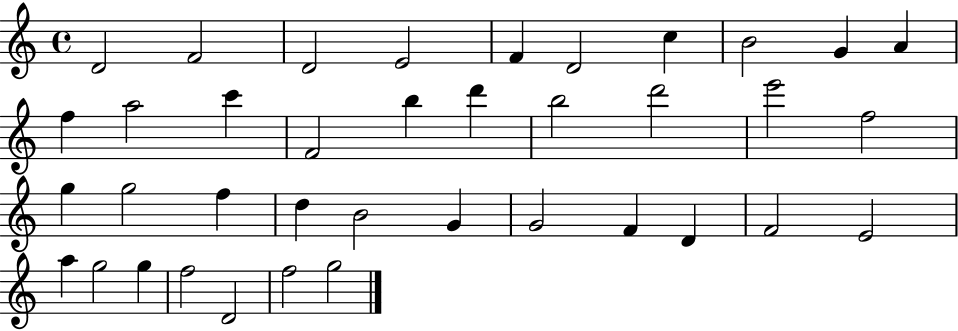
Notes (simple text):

D4/h F4/h D4/h E4/h F4/q D4/h C5/q B4/h G4/q A4/q F5/q A5/h C6/q F4/h B5/q D6/q B5/h D6/h E6/h F5/h G5/q G5/h F5/q D5/q B4/h G4/q G4/h F4/q D4/q F4/h E4/h A5/q G5/h G5/q F5/h D4/h F5/h G5/h